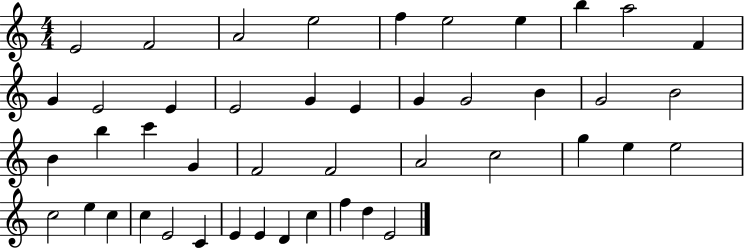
X:1
T:
M:4/4
L:1/8
K:C
E4 F4 | A4 e4 | f2 e4 e2 | b2 a4 F2 |
G2 E4 E2 | E4 G2 E2 | G2 G4 B2 | G4 B4 |
B2 b2 c'2 G2 | F4 F4 | A4 c4 | g2 e2 e4 |
c4 e2 c2 | c2 E4 C2 | E2 E2 D2 c2 | f2 d2 E4 |]